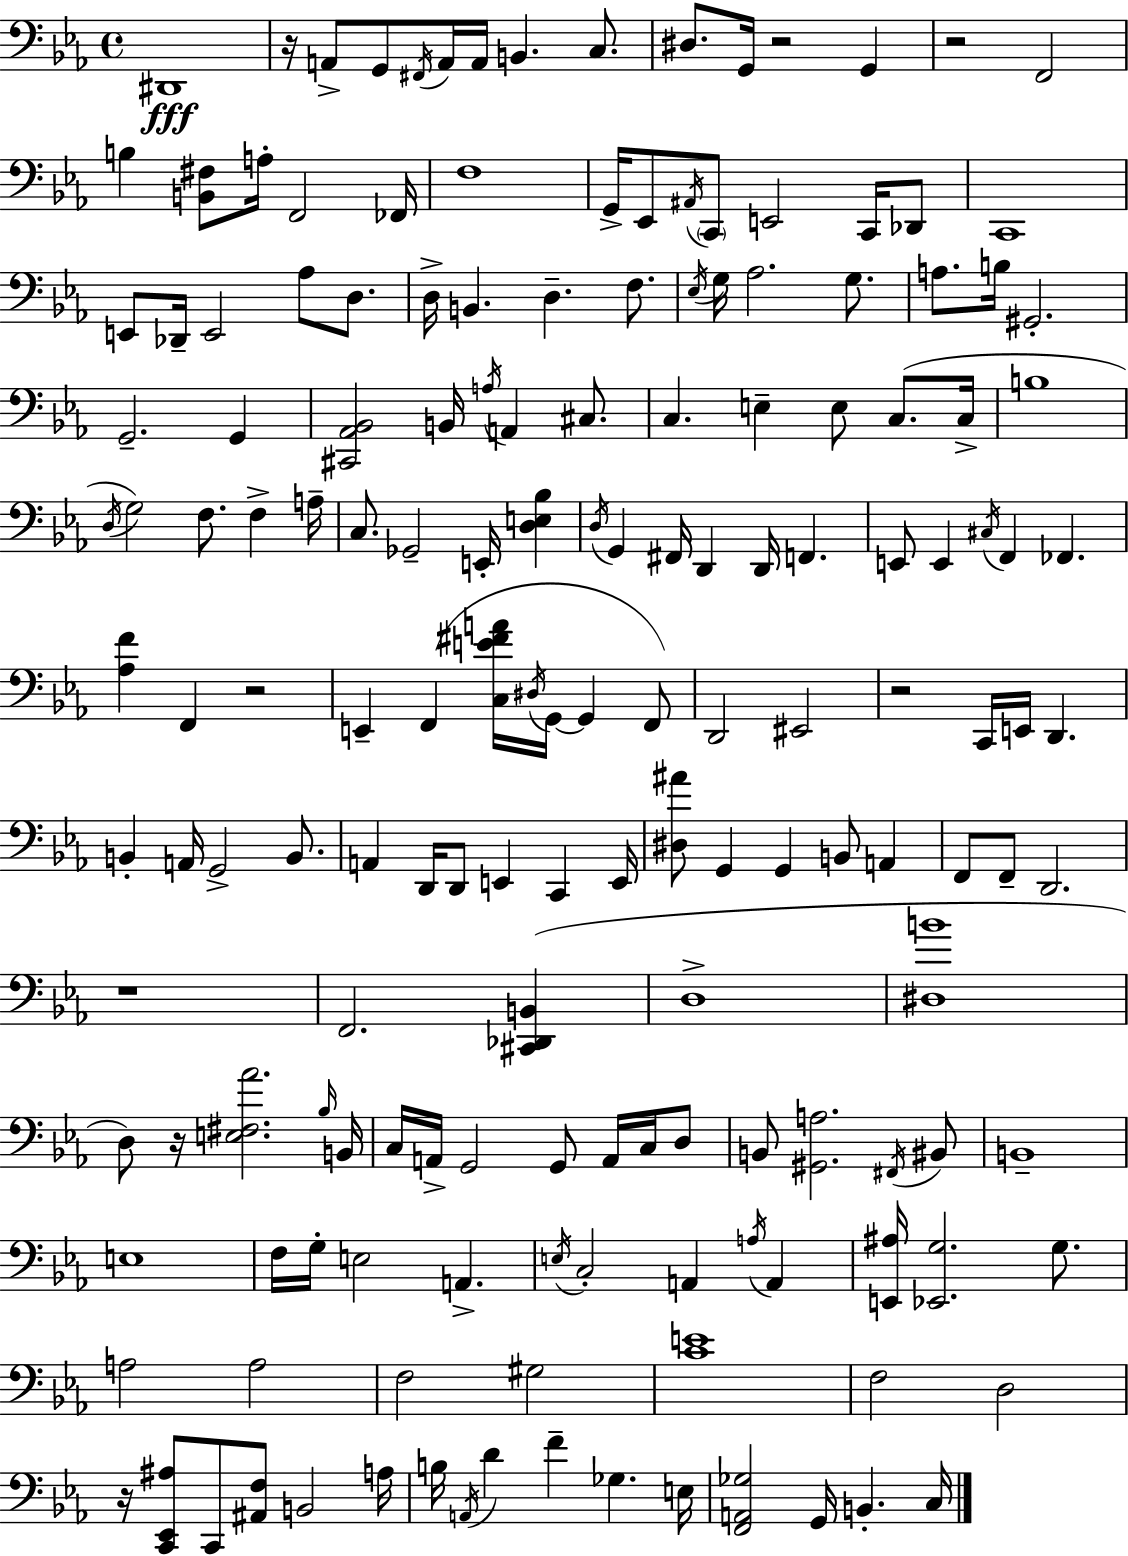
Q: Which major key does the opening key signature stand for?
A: Eb major